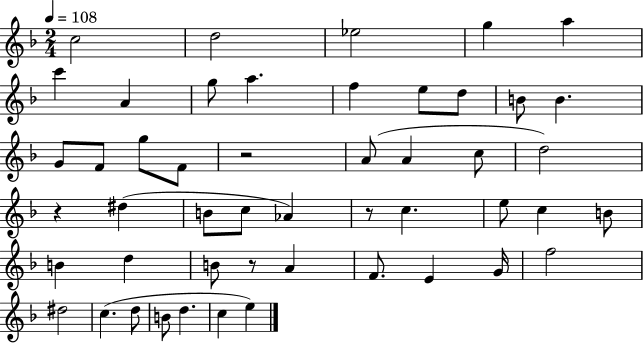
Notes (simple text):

C5/h D5/h Eb5/h G5/q A5/q C6/q A4/q G5/e A5/q. F5/q E5/e D5/e B4/e B4/q. G4/e F4/e G5/e F4/e R/h A4/e A4/q C5/e D5/h R/q D#5/q B4/e C5/e Ab4/q R/e C5/q. E5/e C5/q B4/e B4/q D5/q B4/e R/e A4/q F4/e. E4/q G4/s F5/h D#5/h C5/q. D5/e B4/e D5/q. C5/q E5/q